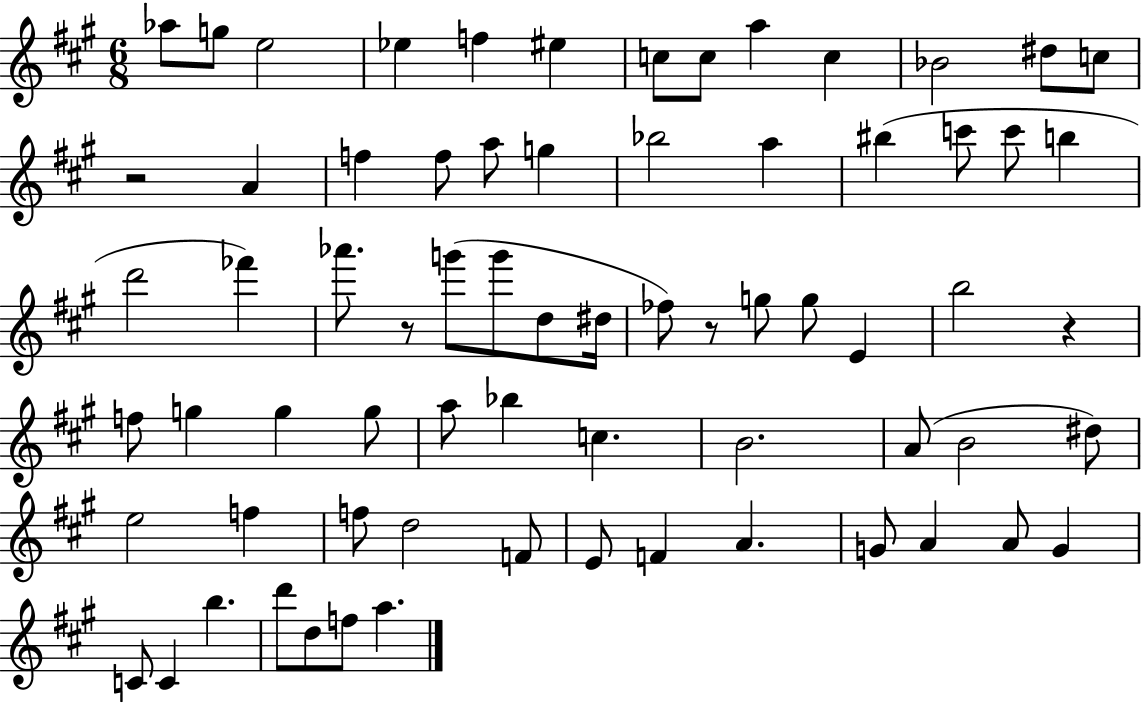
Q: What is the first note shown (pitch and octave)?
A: Ab5